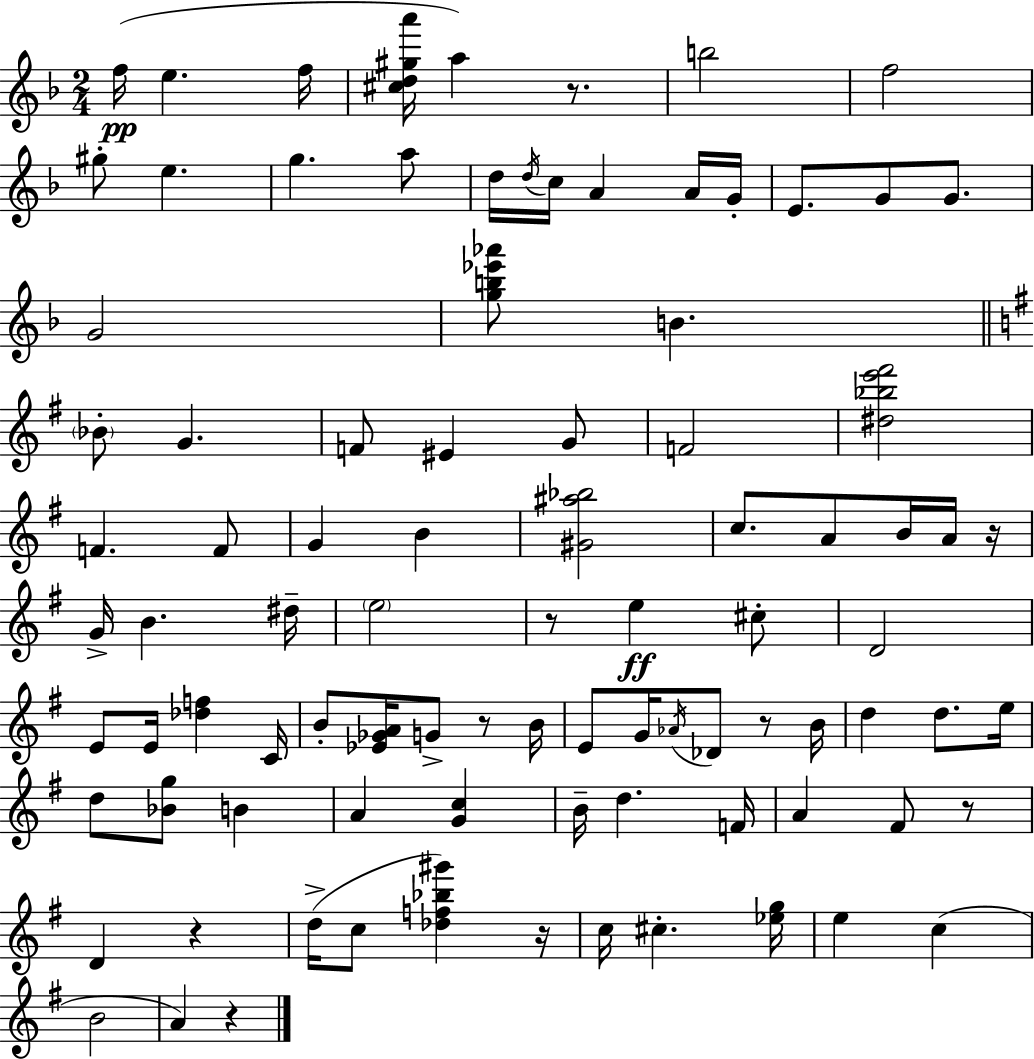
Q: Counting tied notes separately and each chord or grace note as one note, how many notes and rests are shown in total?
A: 92